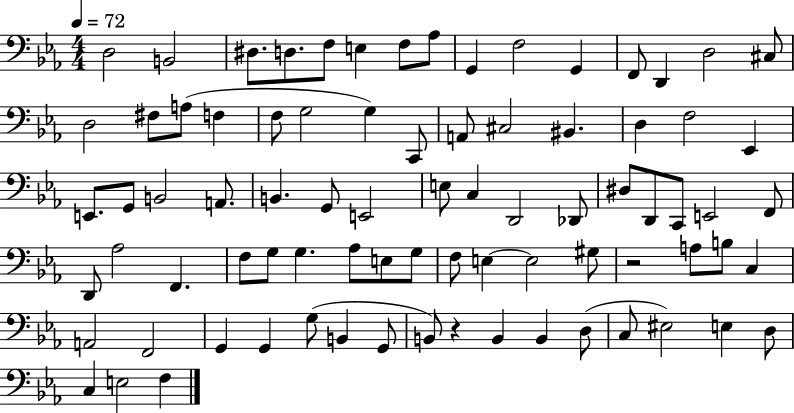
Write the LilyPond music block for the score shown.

{
  \clef bass
  \numericTimeSignature
  \time 4/4
  \key ees \major
  \tempo 4 = 72
  d2 b,2 | dis8. d8. f8 e4 f8 aes8 | g,4 f2 g,4 | f,8 d,4 d2 cis8 | \break d2 fis8 a8( f4 | f8 g2 g4) c,8 | a,8 cis2 bis,4. | d4 f2 ees,4 | \break e,8. g,8 b,2 a,8. | b,4. g,8 e,2 | e8 c4 d,2 des,8 | dis8 d,8 c,8 e,2 f,8 | \break d,8 aes2 f,4. | f8 g8 g4. aes8 e8 g8 | f8 e4~ e2 gis8 | r2 a8 b8 c4 | \break a,2 f,2 | g,4 g,4 g8( b,4 g,8 | b,8) r4 b,4 b,4 d8( | c8 eis2) e4 d8 | \break c4 e2 f4 | \bar "|."
}